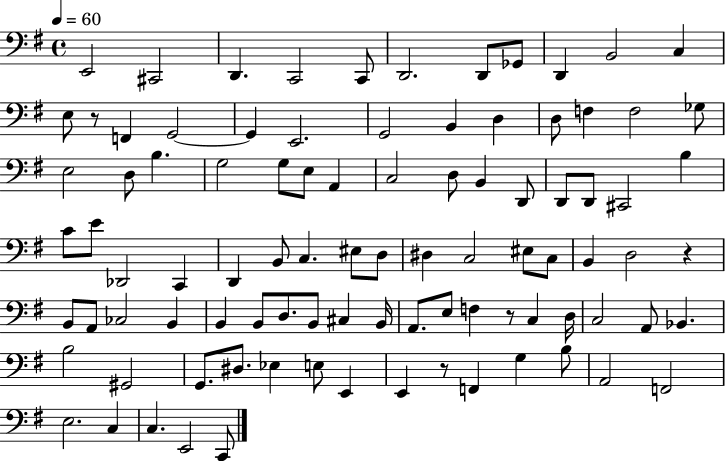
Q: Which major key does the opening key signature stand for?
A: G major